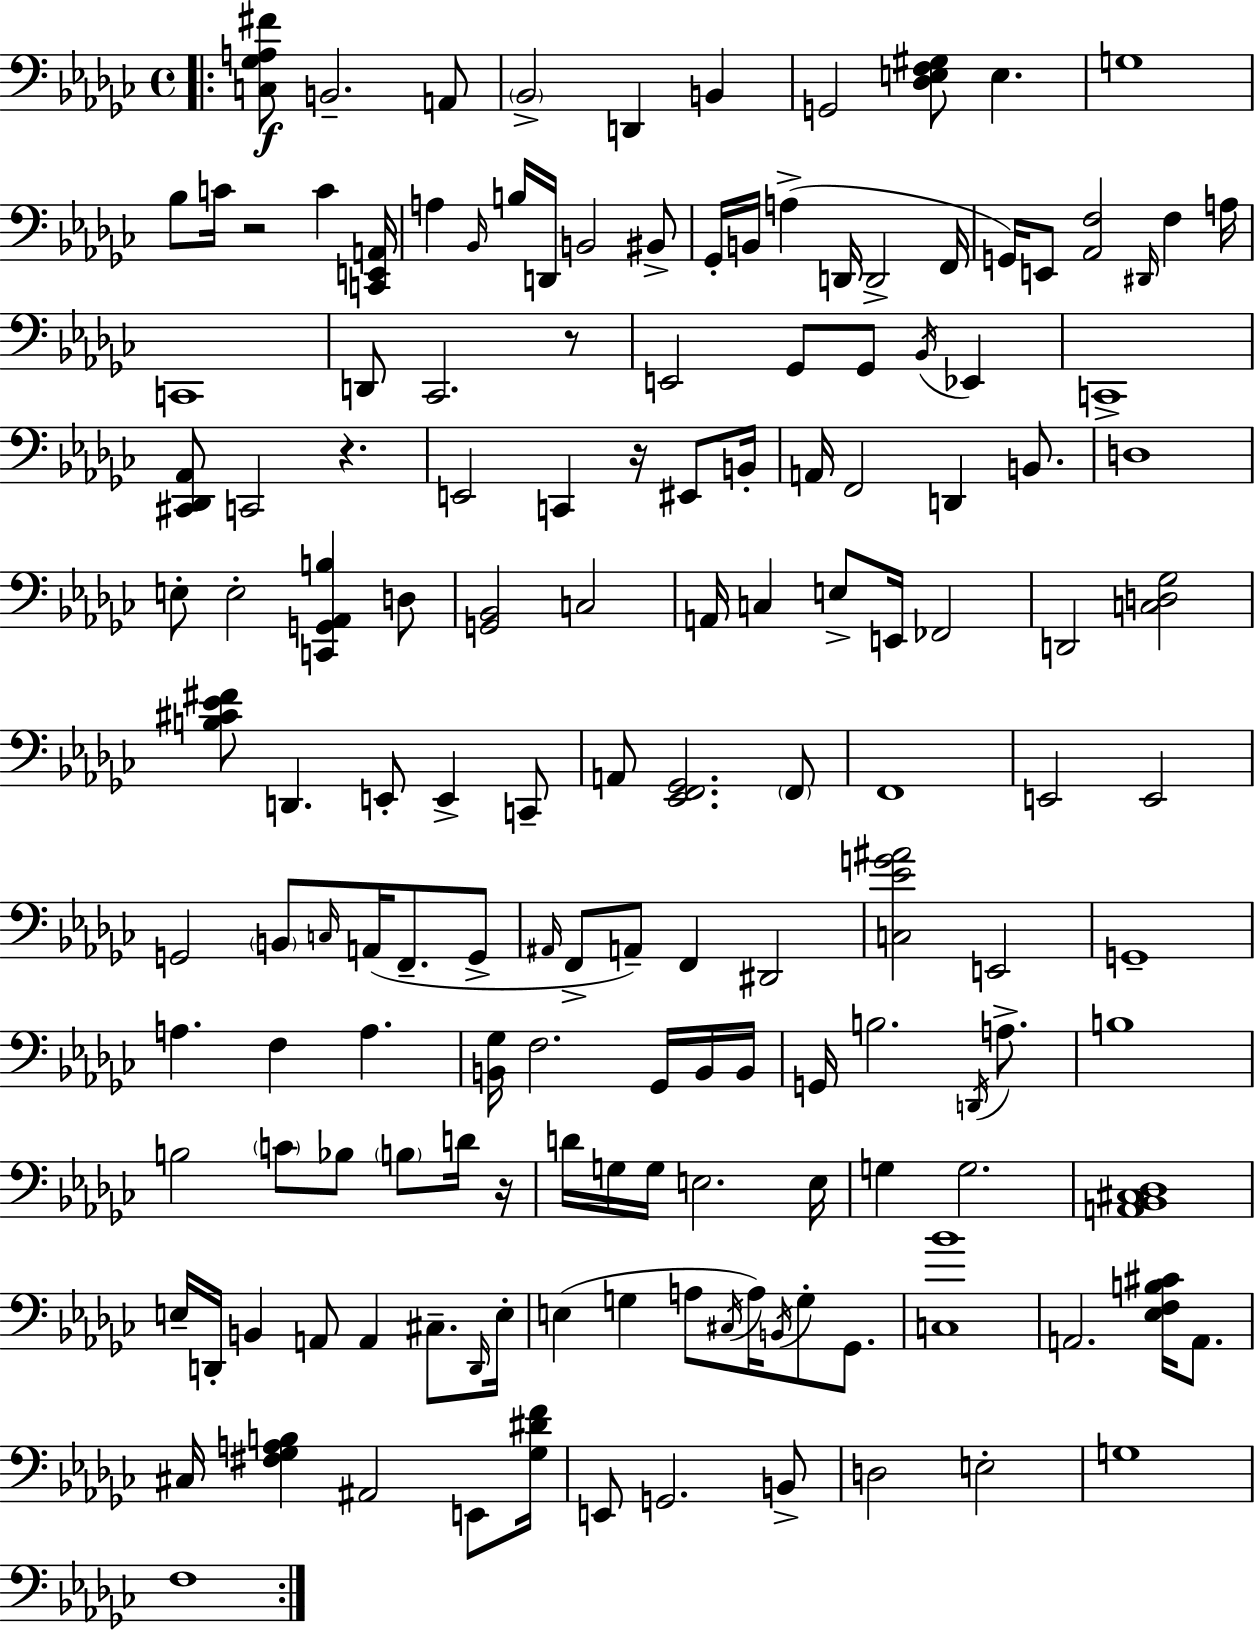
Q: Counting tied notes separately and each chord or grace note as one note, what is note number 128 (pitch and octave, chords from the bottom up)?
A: C#3